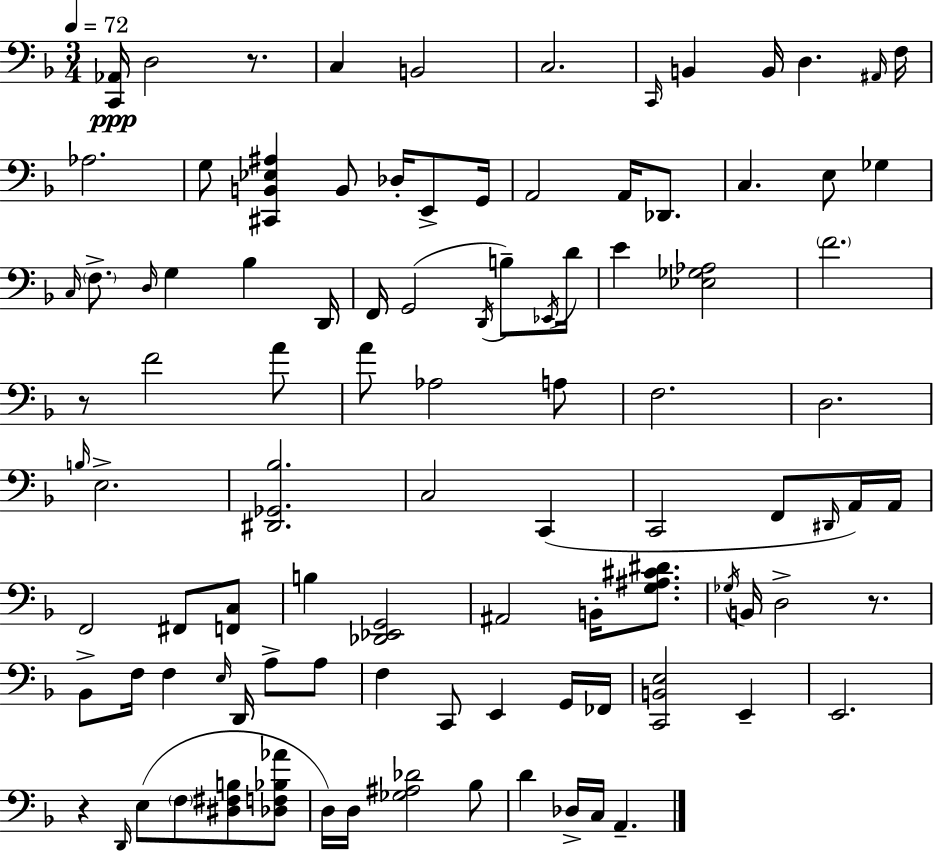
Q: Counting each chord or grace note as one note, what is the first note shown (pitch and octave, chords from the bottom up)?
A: [C2,Ab2]